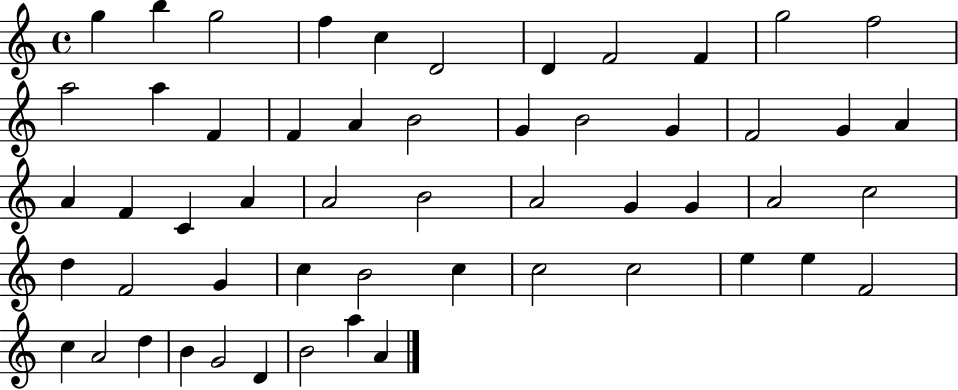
G5/q B5/q G5/h F5/q C5/q D4/h D4/q F4/h F4/q G5/h F5/h A5/h A5/q F4/q F4/q A4/q B4/h G4/q B4/h G4/q F4/h G4/q A4/q A4/q F4/q C4/q A4/q A4/h B4/h A4/h G4/q G4/q A4/h C5/h D5/q F4/h G4/q C5/q B4/h C5/q C5/h C5/h E5/q E5/q F4/h C5/q A4/h D5/q B4/q G4/h D4/q B4/h A5/q A4/q